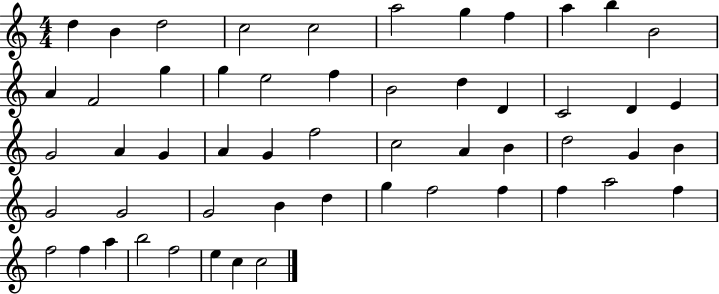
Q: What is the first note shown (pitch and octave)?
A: D5